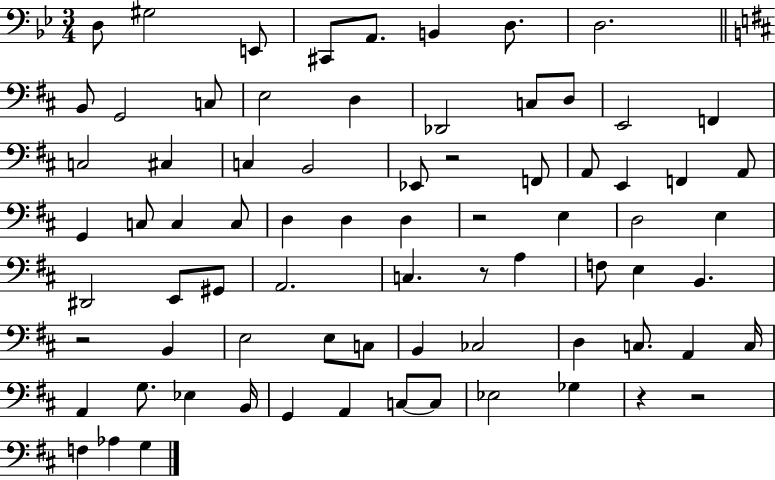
X:1
T:
M:3/4
L:1/8
K:Bb clef=bass
D, ^G,4 =E,, | ^C,, A,,3/2 =B,,2 D,3/2 | D,6 ||
K:D clef=bass
B,, G,,4 =C, | E,4 D,2 | _D,,4 =C, =D, | E,,4 =F,,2 |
=C,4 ^C,2 | =C,2 B,,4 | _E,, z4 =F,, | A,, E,,2 =F,,2 A,, |
G,,2 =C, =C,2 =C, | D,2 D,2 D,2 | z4 E,2 | D,4 E,2 |
^D,,4 E,, ^G,, | A,,6 | =C,3 z A,2 | =F, E,2 B,,3 |
z4 B,,2 | E,4 E, =C, | B,,2 _C,4 | D,2 =C,3/2 A,,2 =C,/2 |
A,,2 G,3/2 _E,2 B,,/2 | G,,2 A,,2 =C,- =C, | _E,4 _G,2 | z2 z4 |
=F,2 _A,2 G,2 |]